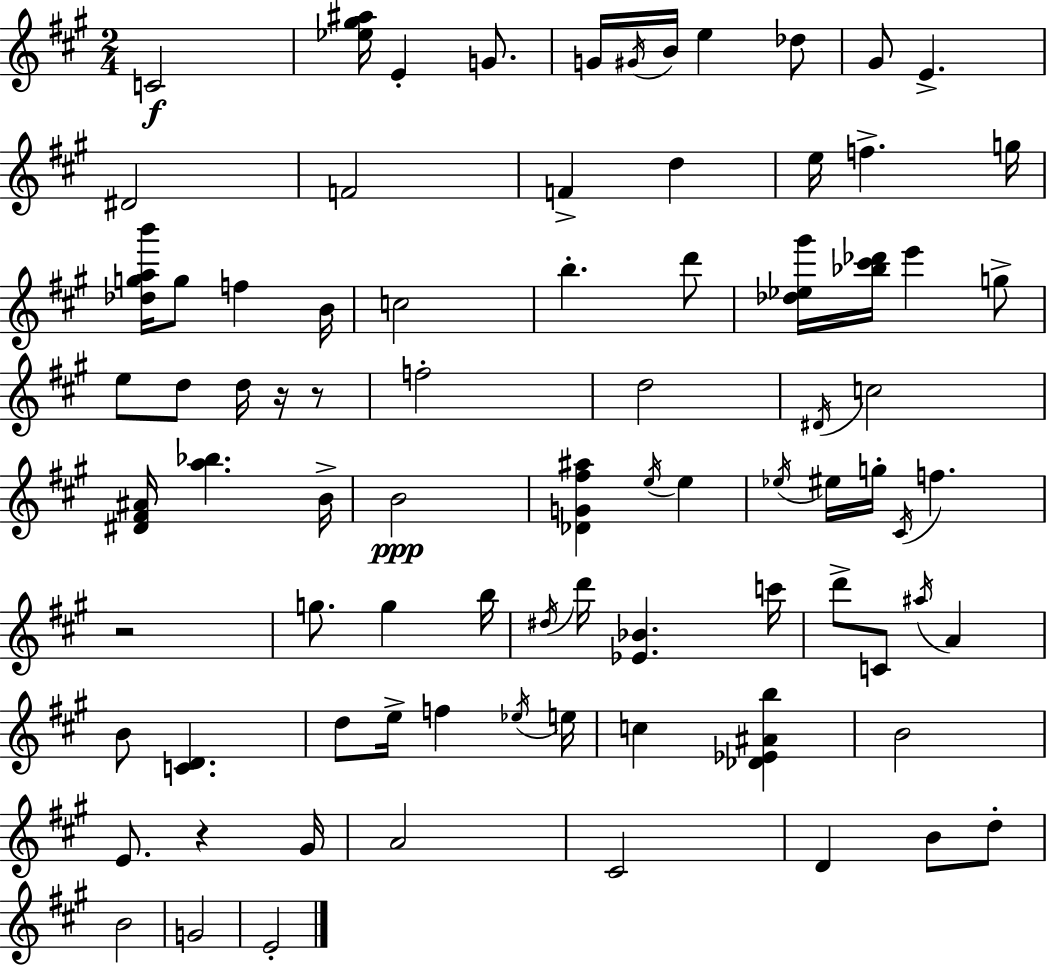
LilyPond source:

{
  \clef treble
  \numericTimeSignature
  \time 2/4
  \key a \major
  c'2\f | <ees'' gis'' ais''>16 e'4-. g'8. | g'16 \acciaccatura { gis'16 } b'16 e''4 des''8 | gis'8 e'4.-> | \break dis'2 | f'2 | f'4-> d''4 | e''16 f''4.-> g''16 | \break <des'' g'' a'' b'''>16 g''8 f''4 b'16 | c''2 | b''4.-. d'''8 | <des'' ees'' gis'''>16 <bes'' cis''' des'''>16 e'''4 g''8-> | \break e''8 d''8 d''16 r16 r8 | f''2-. | d''2 | \acciaccatura { dis'16 } c''2 | \break <dis' fis' ais'>16 <a'' bes''>4. b'16-> | b'2\ppp | <des' g' fis'' ais''>4 \acciaccatura { e''16 } e''4 | \acciaccatura { ees''16 } eis''16 g''16-. \acciaccatura { cis'16 } f''4. | \break r2 | g''8. g''4 b''16 | \acciaccatura { dis''16 } d'''16 <ees' bes'>4. c'''16 | d'''8-> c'8 \acciaccatura { ais''16 } a'4 | \break b'8 <c' d'>4. | d''8 e''16-> f''4 \acciaccatura { ees''16 } e''16 | c''4 <des' ees' ais' b''>4 | b'2 | \break e'8. r4 gis'16 | a'2 | cis'2 | d'4 b'8 d''8-. | \break b'2 | g'2 | e'2-. | \bar "|."
}